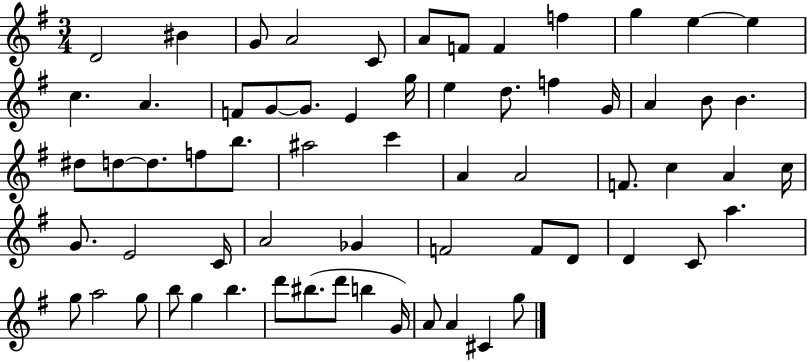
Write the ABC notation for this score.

X:1
T:
M:3/4
L:1/8
K:G
D4 ^B2 | G A4 C | A =F =F2 =f2 | g2 e2- e2 |
c3 A3 | =F G- G3/2 E2 g/2 | e2 d3/2 =f2 G/2 | A2 B B3 |
^d =d- =d3/2 =f b3/2 | ^a4 c'2 | A2 A4 | =F3/2 c2 A2 c/2 |
G3/2 E4 C/2 | A4 _G2 | =F4 =F D | D2 C a3 |
g a4 g | b g2 b3 | d' (^b3/2 d' =b2 G/2) | A A2 ^C2 g |]